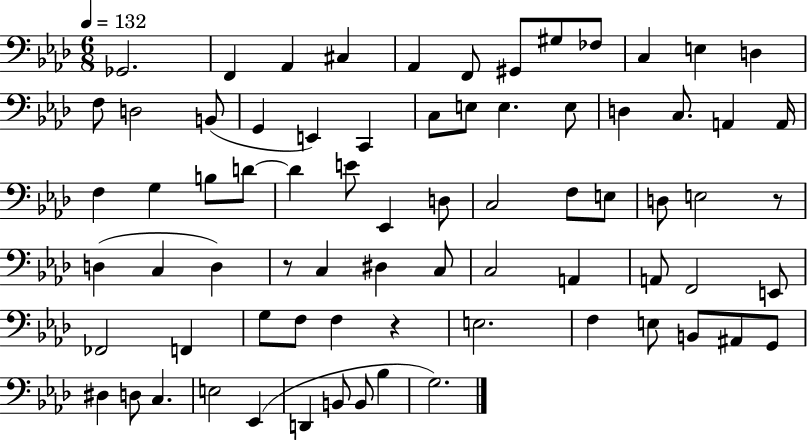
Gb2/h. F2/q Ab2/q C#3/q Ab2/q F2/e G#2/e G#3/e Fb3/e C3/q E3/q D3/q F3/e D3/h B2/e G2/q E2/q C2/q C3/e E3/e E3/q. E3/e D3/q C3/e. A2/q A2/s F3/q G3/q B3/e D4/e D4/q E4/e Eb2/q D3/e C3/h F3/e E3/e D3/e E3/h R/e D3/q C3/q D3/q R/e C3/q D#3/q C3/e C3/h A2/q A2/e F2/h E2/e Fb2/h F2/q G3/e F3/e F3/q R/q E3/h. F3/q E3/e B2/e A#2/e G2/e D#3/q D3/e C3/q. E3/h Eb2/q D2/q B2/e B2/e Bb3/q G3/h.